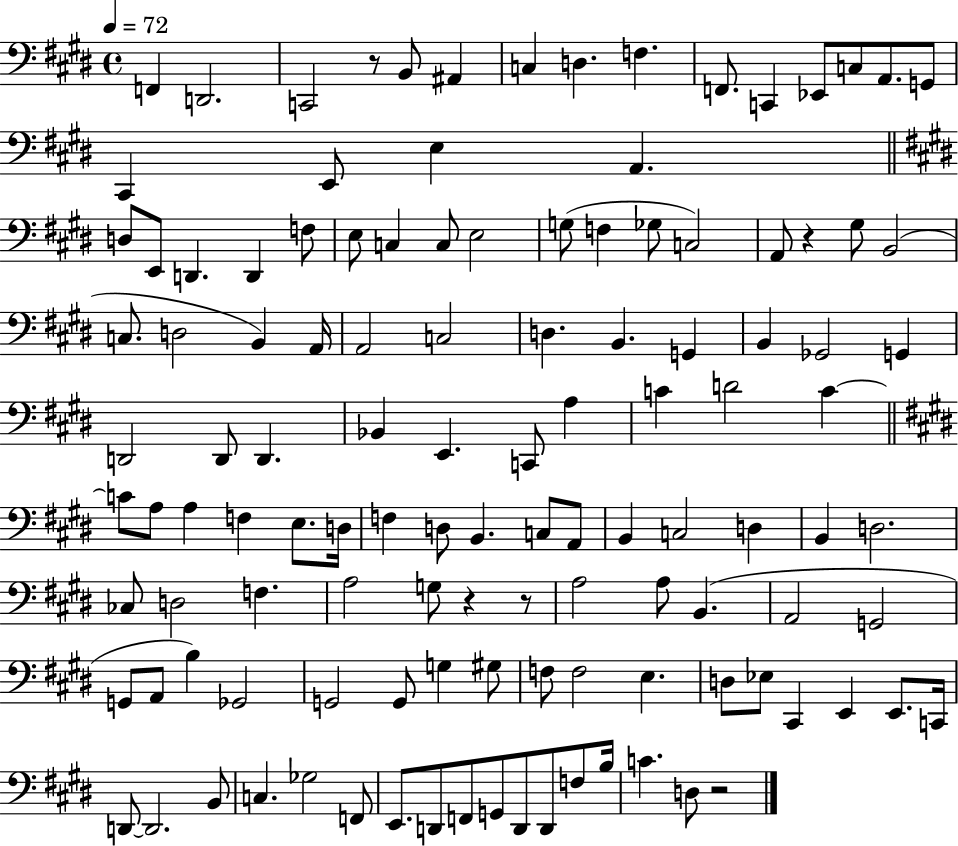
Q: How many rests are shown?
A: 5